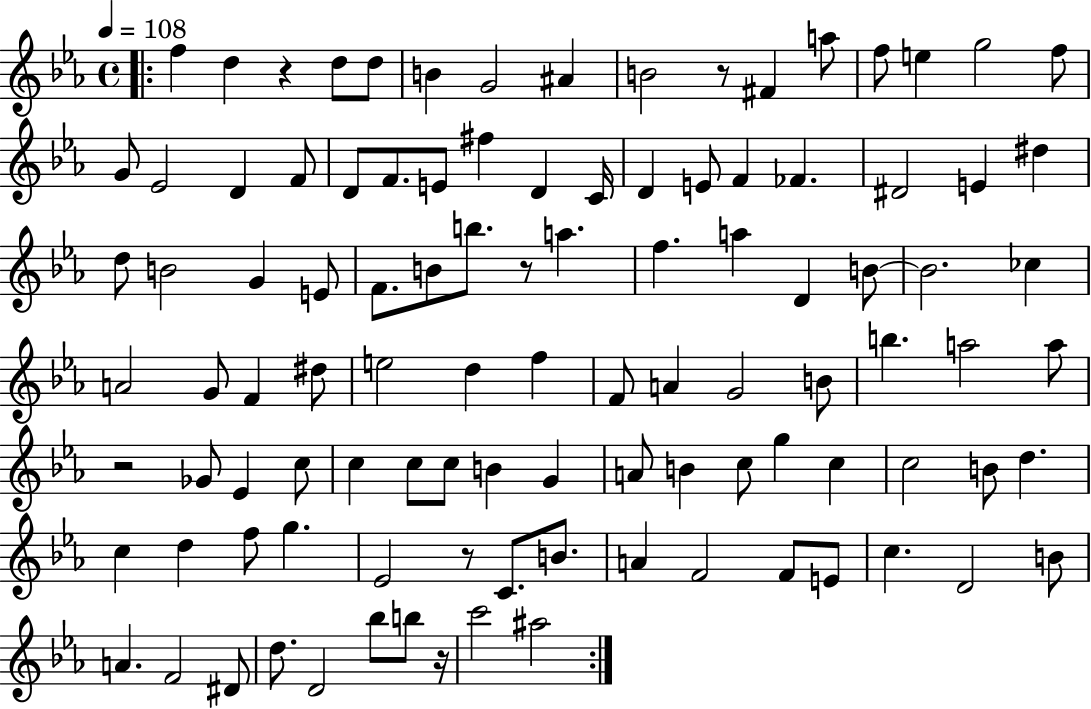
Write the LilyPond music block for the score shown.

{
  \clef treble
  \time 4/4
  \defaultTimeSignature
  \key ees \major
  \tempo 4 = 108
  \repeat volta 2 { \bar ".|:" f''4 d''4 r4 d''8 d''8 | b'4 g'2 ais'4 | b'2 r8 fis'4 a''8 | f''8 e''4 g''2 f''8 | \break g'8 ees'2 d'4 f'8 | d'8 f'8. e'8 fis''4 d'4 c'16 | d'4 e'8 f'4 fes'4. | dis'2 e'4 dis''4 | \break d''8 b'2 g'4 e'8 | f'8. b'8 b''8. r8 a''4. | f''4. a''4 d'4 b'8~ | b'2. ces''4 | \break a'2 g'8 f'4 dis''8 | e''2 d''4 f''4 | f'8 a'4 g'2 b'8 | b''4. a''2 a''8 | \break r2 ges'8 ees'4 c''8 | c''4 c''8 c''8 b'4 g'4 | a'8 b'4 c''8 g''4 c''4 | c''2 b'8 d''4. | \break c''4 d''4 f''8 g''4. | ees'2 r8 c'8. b'8. | a'4 f'2 f'8 e'8 | c''4. d'2 b'8 | \break a'4. f'2 dis'8 | d''8. d'2 bes''8 b''8 r16 | c'''2 ais''2 | }
}